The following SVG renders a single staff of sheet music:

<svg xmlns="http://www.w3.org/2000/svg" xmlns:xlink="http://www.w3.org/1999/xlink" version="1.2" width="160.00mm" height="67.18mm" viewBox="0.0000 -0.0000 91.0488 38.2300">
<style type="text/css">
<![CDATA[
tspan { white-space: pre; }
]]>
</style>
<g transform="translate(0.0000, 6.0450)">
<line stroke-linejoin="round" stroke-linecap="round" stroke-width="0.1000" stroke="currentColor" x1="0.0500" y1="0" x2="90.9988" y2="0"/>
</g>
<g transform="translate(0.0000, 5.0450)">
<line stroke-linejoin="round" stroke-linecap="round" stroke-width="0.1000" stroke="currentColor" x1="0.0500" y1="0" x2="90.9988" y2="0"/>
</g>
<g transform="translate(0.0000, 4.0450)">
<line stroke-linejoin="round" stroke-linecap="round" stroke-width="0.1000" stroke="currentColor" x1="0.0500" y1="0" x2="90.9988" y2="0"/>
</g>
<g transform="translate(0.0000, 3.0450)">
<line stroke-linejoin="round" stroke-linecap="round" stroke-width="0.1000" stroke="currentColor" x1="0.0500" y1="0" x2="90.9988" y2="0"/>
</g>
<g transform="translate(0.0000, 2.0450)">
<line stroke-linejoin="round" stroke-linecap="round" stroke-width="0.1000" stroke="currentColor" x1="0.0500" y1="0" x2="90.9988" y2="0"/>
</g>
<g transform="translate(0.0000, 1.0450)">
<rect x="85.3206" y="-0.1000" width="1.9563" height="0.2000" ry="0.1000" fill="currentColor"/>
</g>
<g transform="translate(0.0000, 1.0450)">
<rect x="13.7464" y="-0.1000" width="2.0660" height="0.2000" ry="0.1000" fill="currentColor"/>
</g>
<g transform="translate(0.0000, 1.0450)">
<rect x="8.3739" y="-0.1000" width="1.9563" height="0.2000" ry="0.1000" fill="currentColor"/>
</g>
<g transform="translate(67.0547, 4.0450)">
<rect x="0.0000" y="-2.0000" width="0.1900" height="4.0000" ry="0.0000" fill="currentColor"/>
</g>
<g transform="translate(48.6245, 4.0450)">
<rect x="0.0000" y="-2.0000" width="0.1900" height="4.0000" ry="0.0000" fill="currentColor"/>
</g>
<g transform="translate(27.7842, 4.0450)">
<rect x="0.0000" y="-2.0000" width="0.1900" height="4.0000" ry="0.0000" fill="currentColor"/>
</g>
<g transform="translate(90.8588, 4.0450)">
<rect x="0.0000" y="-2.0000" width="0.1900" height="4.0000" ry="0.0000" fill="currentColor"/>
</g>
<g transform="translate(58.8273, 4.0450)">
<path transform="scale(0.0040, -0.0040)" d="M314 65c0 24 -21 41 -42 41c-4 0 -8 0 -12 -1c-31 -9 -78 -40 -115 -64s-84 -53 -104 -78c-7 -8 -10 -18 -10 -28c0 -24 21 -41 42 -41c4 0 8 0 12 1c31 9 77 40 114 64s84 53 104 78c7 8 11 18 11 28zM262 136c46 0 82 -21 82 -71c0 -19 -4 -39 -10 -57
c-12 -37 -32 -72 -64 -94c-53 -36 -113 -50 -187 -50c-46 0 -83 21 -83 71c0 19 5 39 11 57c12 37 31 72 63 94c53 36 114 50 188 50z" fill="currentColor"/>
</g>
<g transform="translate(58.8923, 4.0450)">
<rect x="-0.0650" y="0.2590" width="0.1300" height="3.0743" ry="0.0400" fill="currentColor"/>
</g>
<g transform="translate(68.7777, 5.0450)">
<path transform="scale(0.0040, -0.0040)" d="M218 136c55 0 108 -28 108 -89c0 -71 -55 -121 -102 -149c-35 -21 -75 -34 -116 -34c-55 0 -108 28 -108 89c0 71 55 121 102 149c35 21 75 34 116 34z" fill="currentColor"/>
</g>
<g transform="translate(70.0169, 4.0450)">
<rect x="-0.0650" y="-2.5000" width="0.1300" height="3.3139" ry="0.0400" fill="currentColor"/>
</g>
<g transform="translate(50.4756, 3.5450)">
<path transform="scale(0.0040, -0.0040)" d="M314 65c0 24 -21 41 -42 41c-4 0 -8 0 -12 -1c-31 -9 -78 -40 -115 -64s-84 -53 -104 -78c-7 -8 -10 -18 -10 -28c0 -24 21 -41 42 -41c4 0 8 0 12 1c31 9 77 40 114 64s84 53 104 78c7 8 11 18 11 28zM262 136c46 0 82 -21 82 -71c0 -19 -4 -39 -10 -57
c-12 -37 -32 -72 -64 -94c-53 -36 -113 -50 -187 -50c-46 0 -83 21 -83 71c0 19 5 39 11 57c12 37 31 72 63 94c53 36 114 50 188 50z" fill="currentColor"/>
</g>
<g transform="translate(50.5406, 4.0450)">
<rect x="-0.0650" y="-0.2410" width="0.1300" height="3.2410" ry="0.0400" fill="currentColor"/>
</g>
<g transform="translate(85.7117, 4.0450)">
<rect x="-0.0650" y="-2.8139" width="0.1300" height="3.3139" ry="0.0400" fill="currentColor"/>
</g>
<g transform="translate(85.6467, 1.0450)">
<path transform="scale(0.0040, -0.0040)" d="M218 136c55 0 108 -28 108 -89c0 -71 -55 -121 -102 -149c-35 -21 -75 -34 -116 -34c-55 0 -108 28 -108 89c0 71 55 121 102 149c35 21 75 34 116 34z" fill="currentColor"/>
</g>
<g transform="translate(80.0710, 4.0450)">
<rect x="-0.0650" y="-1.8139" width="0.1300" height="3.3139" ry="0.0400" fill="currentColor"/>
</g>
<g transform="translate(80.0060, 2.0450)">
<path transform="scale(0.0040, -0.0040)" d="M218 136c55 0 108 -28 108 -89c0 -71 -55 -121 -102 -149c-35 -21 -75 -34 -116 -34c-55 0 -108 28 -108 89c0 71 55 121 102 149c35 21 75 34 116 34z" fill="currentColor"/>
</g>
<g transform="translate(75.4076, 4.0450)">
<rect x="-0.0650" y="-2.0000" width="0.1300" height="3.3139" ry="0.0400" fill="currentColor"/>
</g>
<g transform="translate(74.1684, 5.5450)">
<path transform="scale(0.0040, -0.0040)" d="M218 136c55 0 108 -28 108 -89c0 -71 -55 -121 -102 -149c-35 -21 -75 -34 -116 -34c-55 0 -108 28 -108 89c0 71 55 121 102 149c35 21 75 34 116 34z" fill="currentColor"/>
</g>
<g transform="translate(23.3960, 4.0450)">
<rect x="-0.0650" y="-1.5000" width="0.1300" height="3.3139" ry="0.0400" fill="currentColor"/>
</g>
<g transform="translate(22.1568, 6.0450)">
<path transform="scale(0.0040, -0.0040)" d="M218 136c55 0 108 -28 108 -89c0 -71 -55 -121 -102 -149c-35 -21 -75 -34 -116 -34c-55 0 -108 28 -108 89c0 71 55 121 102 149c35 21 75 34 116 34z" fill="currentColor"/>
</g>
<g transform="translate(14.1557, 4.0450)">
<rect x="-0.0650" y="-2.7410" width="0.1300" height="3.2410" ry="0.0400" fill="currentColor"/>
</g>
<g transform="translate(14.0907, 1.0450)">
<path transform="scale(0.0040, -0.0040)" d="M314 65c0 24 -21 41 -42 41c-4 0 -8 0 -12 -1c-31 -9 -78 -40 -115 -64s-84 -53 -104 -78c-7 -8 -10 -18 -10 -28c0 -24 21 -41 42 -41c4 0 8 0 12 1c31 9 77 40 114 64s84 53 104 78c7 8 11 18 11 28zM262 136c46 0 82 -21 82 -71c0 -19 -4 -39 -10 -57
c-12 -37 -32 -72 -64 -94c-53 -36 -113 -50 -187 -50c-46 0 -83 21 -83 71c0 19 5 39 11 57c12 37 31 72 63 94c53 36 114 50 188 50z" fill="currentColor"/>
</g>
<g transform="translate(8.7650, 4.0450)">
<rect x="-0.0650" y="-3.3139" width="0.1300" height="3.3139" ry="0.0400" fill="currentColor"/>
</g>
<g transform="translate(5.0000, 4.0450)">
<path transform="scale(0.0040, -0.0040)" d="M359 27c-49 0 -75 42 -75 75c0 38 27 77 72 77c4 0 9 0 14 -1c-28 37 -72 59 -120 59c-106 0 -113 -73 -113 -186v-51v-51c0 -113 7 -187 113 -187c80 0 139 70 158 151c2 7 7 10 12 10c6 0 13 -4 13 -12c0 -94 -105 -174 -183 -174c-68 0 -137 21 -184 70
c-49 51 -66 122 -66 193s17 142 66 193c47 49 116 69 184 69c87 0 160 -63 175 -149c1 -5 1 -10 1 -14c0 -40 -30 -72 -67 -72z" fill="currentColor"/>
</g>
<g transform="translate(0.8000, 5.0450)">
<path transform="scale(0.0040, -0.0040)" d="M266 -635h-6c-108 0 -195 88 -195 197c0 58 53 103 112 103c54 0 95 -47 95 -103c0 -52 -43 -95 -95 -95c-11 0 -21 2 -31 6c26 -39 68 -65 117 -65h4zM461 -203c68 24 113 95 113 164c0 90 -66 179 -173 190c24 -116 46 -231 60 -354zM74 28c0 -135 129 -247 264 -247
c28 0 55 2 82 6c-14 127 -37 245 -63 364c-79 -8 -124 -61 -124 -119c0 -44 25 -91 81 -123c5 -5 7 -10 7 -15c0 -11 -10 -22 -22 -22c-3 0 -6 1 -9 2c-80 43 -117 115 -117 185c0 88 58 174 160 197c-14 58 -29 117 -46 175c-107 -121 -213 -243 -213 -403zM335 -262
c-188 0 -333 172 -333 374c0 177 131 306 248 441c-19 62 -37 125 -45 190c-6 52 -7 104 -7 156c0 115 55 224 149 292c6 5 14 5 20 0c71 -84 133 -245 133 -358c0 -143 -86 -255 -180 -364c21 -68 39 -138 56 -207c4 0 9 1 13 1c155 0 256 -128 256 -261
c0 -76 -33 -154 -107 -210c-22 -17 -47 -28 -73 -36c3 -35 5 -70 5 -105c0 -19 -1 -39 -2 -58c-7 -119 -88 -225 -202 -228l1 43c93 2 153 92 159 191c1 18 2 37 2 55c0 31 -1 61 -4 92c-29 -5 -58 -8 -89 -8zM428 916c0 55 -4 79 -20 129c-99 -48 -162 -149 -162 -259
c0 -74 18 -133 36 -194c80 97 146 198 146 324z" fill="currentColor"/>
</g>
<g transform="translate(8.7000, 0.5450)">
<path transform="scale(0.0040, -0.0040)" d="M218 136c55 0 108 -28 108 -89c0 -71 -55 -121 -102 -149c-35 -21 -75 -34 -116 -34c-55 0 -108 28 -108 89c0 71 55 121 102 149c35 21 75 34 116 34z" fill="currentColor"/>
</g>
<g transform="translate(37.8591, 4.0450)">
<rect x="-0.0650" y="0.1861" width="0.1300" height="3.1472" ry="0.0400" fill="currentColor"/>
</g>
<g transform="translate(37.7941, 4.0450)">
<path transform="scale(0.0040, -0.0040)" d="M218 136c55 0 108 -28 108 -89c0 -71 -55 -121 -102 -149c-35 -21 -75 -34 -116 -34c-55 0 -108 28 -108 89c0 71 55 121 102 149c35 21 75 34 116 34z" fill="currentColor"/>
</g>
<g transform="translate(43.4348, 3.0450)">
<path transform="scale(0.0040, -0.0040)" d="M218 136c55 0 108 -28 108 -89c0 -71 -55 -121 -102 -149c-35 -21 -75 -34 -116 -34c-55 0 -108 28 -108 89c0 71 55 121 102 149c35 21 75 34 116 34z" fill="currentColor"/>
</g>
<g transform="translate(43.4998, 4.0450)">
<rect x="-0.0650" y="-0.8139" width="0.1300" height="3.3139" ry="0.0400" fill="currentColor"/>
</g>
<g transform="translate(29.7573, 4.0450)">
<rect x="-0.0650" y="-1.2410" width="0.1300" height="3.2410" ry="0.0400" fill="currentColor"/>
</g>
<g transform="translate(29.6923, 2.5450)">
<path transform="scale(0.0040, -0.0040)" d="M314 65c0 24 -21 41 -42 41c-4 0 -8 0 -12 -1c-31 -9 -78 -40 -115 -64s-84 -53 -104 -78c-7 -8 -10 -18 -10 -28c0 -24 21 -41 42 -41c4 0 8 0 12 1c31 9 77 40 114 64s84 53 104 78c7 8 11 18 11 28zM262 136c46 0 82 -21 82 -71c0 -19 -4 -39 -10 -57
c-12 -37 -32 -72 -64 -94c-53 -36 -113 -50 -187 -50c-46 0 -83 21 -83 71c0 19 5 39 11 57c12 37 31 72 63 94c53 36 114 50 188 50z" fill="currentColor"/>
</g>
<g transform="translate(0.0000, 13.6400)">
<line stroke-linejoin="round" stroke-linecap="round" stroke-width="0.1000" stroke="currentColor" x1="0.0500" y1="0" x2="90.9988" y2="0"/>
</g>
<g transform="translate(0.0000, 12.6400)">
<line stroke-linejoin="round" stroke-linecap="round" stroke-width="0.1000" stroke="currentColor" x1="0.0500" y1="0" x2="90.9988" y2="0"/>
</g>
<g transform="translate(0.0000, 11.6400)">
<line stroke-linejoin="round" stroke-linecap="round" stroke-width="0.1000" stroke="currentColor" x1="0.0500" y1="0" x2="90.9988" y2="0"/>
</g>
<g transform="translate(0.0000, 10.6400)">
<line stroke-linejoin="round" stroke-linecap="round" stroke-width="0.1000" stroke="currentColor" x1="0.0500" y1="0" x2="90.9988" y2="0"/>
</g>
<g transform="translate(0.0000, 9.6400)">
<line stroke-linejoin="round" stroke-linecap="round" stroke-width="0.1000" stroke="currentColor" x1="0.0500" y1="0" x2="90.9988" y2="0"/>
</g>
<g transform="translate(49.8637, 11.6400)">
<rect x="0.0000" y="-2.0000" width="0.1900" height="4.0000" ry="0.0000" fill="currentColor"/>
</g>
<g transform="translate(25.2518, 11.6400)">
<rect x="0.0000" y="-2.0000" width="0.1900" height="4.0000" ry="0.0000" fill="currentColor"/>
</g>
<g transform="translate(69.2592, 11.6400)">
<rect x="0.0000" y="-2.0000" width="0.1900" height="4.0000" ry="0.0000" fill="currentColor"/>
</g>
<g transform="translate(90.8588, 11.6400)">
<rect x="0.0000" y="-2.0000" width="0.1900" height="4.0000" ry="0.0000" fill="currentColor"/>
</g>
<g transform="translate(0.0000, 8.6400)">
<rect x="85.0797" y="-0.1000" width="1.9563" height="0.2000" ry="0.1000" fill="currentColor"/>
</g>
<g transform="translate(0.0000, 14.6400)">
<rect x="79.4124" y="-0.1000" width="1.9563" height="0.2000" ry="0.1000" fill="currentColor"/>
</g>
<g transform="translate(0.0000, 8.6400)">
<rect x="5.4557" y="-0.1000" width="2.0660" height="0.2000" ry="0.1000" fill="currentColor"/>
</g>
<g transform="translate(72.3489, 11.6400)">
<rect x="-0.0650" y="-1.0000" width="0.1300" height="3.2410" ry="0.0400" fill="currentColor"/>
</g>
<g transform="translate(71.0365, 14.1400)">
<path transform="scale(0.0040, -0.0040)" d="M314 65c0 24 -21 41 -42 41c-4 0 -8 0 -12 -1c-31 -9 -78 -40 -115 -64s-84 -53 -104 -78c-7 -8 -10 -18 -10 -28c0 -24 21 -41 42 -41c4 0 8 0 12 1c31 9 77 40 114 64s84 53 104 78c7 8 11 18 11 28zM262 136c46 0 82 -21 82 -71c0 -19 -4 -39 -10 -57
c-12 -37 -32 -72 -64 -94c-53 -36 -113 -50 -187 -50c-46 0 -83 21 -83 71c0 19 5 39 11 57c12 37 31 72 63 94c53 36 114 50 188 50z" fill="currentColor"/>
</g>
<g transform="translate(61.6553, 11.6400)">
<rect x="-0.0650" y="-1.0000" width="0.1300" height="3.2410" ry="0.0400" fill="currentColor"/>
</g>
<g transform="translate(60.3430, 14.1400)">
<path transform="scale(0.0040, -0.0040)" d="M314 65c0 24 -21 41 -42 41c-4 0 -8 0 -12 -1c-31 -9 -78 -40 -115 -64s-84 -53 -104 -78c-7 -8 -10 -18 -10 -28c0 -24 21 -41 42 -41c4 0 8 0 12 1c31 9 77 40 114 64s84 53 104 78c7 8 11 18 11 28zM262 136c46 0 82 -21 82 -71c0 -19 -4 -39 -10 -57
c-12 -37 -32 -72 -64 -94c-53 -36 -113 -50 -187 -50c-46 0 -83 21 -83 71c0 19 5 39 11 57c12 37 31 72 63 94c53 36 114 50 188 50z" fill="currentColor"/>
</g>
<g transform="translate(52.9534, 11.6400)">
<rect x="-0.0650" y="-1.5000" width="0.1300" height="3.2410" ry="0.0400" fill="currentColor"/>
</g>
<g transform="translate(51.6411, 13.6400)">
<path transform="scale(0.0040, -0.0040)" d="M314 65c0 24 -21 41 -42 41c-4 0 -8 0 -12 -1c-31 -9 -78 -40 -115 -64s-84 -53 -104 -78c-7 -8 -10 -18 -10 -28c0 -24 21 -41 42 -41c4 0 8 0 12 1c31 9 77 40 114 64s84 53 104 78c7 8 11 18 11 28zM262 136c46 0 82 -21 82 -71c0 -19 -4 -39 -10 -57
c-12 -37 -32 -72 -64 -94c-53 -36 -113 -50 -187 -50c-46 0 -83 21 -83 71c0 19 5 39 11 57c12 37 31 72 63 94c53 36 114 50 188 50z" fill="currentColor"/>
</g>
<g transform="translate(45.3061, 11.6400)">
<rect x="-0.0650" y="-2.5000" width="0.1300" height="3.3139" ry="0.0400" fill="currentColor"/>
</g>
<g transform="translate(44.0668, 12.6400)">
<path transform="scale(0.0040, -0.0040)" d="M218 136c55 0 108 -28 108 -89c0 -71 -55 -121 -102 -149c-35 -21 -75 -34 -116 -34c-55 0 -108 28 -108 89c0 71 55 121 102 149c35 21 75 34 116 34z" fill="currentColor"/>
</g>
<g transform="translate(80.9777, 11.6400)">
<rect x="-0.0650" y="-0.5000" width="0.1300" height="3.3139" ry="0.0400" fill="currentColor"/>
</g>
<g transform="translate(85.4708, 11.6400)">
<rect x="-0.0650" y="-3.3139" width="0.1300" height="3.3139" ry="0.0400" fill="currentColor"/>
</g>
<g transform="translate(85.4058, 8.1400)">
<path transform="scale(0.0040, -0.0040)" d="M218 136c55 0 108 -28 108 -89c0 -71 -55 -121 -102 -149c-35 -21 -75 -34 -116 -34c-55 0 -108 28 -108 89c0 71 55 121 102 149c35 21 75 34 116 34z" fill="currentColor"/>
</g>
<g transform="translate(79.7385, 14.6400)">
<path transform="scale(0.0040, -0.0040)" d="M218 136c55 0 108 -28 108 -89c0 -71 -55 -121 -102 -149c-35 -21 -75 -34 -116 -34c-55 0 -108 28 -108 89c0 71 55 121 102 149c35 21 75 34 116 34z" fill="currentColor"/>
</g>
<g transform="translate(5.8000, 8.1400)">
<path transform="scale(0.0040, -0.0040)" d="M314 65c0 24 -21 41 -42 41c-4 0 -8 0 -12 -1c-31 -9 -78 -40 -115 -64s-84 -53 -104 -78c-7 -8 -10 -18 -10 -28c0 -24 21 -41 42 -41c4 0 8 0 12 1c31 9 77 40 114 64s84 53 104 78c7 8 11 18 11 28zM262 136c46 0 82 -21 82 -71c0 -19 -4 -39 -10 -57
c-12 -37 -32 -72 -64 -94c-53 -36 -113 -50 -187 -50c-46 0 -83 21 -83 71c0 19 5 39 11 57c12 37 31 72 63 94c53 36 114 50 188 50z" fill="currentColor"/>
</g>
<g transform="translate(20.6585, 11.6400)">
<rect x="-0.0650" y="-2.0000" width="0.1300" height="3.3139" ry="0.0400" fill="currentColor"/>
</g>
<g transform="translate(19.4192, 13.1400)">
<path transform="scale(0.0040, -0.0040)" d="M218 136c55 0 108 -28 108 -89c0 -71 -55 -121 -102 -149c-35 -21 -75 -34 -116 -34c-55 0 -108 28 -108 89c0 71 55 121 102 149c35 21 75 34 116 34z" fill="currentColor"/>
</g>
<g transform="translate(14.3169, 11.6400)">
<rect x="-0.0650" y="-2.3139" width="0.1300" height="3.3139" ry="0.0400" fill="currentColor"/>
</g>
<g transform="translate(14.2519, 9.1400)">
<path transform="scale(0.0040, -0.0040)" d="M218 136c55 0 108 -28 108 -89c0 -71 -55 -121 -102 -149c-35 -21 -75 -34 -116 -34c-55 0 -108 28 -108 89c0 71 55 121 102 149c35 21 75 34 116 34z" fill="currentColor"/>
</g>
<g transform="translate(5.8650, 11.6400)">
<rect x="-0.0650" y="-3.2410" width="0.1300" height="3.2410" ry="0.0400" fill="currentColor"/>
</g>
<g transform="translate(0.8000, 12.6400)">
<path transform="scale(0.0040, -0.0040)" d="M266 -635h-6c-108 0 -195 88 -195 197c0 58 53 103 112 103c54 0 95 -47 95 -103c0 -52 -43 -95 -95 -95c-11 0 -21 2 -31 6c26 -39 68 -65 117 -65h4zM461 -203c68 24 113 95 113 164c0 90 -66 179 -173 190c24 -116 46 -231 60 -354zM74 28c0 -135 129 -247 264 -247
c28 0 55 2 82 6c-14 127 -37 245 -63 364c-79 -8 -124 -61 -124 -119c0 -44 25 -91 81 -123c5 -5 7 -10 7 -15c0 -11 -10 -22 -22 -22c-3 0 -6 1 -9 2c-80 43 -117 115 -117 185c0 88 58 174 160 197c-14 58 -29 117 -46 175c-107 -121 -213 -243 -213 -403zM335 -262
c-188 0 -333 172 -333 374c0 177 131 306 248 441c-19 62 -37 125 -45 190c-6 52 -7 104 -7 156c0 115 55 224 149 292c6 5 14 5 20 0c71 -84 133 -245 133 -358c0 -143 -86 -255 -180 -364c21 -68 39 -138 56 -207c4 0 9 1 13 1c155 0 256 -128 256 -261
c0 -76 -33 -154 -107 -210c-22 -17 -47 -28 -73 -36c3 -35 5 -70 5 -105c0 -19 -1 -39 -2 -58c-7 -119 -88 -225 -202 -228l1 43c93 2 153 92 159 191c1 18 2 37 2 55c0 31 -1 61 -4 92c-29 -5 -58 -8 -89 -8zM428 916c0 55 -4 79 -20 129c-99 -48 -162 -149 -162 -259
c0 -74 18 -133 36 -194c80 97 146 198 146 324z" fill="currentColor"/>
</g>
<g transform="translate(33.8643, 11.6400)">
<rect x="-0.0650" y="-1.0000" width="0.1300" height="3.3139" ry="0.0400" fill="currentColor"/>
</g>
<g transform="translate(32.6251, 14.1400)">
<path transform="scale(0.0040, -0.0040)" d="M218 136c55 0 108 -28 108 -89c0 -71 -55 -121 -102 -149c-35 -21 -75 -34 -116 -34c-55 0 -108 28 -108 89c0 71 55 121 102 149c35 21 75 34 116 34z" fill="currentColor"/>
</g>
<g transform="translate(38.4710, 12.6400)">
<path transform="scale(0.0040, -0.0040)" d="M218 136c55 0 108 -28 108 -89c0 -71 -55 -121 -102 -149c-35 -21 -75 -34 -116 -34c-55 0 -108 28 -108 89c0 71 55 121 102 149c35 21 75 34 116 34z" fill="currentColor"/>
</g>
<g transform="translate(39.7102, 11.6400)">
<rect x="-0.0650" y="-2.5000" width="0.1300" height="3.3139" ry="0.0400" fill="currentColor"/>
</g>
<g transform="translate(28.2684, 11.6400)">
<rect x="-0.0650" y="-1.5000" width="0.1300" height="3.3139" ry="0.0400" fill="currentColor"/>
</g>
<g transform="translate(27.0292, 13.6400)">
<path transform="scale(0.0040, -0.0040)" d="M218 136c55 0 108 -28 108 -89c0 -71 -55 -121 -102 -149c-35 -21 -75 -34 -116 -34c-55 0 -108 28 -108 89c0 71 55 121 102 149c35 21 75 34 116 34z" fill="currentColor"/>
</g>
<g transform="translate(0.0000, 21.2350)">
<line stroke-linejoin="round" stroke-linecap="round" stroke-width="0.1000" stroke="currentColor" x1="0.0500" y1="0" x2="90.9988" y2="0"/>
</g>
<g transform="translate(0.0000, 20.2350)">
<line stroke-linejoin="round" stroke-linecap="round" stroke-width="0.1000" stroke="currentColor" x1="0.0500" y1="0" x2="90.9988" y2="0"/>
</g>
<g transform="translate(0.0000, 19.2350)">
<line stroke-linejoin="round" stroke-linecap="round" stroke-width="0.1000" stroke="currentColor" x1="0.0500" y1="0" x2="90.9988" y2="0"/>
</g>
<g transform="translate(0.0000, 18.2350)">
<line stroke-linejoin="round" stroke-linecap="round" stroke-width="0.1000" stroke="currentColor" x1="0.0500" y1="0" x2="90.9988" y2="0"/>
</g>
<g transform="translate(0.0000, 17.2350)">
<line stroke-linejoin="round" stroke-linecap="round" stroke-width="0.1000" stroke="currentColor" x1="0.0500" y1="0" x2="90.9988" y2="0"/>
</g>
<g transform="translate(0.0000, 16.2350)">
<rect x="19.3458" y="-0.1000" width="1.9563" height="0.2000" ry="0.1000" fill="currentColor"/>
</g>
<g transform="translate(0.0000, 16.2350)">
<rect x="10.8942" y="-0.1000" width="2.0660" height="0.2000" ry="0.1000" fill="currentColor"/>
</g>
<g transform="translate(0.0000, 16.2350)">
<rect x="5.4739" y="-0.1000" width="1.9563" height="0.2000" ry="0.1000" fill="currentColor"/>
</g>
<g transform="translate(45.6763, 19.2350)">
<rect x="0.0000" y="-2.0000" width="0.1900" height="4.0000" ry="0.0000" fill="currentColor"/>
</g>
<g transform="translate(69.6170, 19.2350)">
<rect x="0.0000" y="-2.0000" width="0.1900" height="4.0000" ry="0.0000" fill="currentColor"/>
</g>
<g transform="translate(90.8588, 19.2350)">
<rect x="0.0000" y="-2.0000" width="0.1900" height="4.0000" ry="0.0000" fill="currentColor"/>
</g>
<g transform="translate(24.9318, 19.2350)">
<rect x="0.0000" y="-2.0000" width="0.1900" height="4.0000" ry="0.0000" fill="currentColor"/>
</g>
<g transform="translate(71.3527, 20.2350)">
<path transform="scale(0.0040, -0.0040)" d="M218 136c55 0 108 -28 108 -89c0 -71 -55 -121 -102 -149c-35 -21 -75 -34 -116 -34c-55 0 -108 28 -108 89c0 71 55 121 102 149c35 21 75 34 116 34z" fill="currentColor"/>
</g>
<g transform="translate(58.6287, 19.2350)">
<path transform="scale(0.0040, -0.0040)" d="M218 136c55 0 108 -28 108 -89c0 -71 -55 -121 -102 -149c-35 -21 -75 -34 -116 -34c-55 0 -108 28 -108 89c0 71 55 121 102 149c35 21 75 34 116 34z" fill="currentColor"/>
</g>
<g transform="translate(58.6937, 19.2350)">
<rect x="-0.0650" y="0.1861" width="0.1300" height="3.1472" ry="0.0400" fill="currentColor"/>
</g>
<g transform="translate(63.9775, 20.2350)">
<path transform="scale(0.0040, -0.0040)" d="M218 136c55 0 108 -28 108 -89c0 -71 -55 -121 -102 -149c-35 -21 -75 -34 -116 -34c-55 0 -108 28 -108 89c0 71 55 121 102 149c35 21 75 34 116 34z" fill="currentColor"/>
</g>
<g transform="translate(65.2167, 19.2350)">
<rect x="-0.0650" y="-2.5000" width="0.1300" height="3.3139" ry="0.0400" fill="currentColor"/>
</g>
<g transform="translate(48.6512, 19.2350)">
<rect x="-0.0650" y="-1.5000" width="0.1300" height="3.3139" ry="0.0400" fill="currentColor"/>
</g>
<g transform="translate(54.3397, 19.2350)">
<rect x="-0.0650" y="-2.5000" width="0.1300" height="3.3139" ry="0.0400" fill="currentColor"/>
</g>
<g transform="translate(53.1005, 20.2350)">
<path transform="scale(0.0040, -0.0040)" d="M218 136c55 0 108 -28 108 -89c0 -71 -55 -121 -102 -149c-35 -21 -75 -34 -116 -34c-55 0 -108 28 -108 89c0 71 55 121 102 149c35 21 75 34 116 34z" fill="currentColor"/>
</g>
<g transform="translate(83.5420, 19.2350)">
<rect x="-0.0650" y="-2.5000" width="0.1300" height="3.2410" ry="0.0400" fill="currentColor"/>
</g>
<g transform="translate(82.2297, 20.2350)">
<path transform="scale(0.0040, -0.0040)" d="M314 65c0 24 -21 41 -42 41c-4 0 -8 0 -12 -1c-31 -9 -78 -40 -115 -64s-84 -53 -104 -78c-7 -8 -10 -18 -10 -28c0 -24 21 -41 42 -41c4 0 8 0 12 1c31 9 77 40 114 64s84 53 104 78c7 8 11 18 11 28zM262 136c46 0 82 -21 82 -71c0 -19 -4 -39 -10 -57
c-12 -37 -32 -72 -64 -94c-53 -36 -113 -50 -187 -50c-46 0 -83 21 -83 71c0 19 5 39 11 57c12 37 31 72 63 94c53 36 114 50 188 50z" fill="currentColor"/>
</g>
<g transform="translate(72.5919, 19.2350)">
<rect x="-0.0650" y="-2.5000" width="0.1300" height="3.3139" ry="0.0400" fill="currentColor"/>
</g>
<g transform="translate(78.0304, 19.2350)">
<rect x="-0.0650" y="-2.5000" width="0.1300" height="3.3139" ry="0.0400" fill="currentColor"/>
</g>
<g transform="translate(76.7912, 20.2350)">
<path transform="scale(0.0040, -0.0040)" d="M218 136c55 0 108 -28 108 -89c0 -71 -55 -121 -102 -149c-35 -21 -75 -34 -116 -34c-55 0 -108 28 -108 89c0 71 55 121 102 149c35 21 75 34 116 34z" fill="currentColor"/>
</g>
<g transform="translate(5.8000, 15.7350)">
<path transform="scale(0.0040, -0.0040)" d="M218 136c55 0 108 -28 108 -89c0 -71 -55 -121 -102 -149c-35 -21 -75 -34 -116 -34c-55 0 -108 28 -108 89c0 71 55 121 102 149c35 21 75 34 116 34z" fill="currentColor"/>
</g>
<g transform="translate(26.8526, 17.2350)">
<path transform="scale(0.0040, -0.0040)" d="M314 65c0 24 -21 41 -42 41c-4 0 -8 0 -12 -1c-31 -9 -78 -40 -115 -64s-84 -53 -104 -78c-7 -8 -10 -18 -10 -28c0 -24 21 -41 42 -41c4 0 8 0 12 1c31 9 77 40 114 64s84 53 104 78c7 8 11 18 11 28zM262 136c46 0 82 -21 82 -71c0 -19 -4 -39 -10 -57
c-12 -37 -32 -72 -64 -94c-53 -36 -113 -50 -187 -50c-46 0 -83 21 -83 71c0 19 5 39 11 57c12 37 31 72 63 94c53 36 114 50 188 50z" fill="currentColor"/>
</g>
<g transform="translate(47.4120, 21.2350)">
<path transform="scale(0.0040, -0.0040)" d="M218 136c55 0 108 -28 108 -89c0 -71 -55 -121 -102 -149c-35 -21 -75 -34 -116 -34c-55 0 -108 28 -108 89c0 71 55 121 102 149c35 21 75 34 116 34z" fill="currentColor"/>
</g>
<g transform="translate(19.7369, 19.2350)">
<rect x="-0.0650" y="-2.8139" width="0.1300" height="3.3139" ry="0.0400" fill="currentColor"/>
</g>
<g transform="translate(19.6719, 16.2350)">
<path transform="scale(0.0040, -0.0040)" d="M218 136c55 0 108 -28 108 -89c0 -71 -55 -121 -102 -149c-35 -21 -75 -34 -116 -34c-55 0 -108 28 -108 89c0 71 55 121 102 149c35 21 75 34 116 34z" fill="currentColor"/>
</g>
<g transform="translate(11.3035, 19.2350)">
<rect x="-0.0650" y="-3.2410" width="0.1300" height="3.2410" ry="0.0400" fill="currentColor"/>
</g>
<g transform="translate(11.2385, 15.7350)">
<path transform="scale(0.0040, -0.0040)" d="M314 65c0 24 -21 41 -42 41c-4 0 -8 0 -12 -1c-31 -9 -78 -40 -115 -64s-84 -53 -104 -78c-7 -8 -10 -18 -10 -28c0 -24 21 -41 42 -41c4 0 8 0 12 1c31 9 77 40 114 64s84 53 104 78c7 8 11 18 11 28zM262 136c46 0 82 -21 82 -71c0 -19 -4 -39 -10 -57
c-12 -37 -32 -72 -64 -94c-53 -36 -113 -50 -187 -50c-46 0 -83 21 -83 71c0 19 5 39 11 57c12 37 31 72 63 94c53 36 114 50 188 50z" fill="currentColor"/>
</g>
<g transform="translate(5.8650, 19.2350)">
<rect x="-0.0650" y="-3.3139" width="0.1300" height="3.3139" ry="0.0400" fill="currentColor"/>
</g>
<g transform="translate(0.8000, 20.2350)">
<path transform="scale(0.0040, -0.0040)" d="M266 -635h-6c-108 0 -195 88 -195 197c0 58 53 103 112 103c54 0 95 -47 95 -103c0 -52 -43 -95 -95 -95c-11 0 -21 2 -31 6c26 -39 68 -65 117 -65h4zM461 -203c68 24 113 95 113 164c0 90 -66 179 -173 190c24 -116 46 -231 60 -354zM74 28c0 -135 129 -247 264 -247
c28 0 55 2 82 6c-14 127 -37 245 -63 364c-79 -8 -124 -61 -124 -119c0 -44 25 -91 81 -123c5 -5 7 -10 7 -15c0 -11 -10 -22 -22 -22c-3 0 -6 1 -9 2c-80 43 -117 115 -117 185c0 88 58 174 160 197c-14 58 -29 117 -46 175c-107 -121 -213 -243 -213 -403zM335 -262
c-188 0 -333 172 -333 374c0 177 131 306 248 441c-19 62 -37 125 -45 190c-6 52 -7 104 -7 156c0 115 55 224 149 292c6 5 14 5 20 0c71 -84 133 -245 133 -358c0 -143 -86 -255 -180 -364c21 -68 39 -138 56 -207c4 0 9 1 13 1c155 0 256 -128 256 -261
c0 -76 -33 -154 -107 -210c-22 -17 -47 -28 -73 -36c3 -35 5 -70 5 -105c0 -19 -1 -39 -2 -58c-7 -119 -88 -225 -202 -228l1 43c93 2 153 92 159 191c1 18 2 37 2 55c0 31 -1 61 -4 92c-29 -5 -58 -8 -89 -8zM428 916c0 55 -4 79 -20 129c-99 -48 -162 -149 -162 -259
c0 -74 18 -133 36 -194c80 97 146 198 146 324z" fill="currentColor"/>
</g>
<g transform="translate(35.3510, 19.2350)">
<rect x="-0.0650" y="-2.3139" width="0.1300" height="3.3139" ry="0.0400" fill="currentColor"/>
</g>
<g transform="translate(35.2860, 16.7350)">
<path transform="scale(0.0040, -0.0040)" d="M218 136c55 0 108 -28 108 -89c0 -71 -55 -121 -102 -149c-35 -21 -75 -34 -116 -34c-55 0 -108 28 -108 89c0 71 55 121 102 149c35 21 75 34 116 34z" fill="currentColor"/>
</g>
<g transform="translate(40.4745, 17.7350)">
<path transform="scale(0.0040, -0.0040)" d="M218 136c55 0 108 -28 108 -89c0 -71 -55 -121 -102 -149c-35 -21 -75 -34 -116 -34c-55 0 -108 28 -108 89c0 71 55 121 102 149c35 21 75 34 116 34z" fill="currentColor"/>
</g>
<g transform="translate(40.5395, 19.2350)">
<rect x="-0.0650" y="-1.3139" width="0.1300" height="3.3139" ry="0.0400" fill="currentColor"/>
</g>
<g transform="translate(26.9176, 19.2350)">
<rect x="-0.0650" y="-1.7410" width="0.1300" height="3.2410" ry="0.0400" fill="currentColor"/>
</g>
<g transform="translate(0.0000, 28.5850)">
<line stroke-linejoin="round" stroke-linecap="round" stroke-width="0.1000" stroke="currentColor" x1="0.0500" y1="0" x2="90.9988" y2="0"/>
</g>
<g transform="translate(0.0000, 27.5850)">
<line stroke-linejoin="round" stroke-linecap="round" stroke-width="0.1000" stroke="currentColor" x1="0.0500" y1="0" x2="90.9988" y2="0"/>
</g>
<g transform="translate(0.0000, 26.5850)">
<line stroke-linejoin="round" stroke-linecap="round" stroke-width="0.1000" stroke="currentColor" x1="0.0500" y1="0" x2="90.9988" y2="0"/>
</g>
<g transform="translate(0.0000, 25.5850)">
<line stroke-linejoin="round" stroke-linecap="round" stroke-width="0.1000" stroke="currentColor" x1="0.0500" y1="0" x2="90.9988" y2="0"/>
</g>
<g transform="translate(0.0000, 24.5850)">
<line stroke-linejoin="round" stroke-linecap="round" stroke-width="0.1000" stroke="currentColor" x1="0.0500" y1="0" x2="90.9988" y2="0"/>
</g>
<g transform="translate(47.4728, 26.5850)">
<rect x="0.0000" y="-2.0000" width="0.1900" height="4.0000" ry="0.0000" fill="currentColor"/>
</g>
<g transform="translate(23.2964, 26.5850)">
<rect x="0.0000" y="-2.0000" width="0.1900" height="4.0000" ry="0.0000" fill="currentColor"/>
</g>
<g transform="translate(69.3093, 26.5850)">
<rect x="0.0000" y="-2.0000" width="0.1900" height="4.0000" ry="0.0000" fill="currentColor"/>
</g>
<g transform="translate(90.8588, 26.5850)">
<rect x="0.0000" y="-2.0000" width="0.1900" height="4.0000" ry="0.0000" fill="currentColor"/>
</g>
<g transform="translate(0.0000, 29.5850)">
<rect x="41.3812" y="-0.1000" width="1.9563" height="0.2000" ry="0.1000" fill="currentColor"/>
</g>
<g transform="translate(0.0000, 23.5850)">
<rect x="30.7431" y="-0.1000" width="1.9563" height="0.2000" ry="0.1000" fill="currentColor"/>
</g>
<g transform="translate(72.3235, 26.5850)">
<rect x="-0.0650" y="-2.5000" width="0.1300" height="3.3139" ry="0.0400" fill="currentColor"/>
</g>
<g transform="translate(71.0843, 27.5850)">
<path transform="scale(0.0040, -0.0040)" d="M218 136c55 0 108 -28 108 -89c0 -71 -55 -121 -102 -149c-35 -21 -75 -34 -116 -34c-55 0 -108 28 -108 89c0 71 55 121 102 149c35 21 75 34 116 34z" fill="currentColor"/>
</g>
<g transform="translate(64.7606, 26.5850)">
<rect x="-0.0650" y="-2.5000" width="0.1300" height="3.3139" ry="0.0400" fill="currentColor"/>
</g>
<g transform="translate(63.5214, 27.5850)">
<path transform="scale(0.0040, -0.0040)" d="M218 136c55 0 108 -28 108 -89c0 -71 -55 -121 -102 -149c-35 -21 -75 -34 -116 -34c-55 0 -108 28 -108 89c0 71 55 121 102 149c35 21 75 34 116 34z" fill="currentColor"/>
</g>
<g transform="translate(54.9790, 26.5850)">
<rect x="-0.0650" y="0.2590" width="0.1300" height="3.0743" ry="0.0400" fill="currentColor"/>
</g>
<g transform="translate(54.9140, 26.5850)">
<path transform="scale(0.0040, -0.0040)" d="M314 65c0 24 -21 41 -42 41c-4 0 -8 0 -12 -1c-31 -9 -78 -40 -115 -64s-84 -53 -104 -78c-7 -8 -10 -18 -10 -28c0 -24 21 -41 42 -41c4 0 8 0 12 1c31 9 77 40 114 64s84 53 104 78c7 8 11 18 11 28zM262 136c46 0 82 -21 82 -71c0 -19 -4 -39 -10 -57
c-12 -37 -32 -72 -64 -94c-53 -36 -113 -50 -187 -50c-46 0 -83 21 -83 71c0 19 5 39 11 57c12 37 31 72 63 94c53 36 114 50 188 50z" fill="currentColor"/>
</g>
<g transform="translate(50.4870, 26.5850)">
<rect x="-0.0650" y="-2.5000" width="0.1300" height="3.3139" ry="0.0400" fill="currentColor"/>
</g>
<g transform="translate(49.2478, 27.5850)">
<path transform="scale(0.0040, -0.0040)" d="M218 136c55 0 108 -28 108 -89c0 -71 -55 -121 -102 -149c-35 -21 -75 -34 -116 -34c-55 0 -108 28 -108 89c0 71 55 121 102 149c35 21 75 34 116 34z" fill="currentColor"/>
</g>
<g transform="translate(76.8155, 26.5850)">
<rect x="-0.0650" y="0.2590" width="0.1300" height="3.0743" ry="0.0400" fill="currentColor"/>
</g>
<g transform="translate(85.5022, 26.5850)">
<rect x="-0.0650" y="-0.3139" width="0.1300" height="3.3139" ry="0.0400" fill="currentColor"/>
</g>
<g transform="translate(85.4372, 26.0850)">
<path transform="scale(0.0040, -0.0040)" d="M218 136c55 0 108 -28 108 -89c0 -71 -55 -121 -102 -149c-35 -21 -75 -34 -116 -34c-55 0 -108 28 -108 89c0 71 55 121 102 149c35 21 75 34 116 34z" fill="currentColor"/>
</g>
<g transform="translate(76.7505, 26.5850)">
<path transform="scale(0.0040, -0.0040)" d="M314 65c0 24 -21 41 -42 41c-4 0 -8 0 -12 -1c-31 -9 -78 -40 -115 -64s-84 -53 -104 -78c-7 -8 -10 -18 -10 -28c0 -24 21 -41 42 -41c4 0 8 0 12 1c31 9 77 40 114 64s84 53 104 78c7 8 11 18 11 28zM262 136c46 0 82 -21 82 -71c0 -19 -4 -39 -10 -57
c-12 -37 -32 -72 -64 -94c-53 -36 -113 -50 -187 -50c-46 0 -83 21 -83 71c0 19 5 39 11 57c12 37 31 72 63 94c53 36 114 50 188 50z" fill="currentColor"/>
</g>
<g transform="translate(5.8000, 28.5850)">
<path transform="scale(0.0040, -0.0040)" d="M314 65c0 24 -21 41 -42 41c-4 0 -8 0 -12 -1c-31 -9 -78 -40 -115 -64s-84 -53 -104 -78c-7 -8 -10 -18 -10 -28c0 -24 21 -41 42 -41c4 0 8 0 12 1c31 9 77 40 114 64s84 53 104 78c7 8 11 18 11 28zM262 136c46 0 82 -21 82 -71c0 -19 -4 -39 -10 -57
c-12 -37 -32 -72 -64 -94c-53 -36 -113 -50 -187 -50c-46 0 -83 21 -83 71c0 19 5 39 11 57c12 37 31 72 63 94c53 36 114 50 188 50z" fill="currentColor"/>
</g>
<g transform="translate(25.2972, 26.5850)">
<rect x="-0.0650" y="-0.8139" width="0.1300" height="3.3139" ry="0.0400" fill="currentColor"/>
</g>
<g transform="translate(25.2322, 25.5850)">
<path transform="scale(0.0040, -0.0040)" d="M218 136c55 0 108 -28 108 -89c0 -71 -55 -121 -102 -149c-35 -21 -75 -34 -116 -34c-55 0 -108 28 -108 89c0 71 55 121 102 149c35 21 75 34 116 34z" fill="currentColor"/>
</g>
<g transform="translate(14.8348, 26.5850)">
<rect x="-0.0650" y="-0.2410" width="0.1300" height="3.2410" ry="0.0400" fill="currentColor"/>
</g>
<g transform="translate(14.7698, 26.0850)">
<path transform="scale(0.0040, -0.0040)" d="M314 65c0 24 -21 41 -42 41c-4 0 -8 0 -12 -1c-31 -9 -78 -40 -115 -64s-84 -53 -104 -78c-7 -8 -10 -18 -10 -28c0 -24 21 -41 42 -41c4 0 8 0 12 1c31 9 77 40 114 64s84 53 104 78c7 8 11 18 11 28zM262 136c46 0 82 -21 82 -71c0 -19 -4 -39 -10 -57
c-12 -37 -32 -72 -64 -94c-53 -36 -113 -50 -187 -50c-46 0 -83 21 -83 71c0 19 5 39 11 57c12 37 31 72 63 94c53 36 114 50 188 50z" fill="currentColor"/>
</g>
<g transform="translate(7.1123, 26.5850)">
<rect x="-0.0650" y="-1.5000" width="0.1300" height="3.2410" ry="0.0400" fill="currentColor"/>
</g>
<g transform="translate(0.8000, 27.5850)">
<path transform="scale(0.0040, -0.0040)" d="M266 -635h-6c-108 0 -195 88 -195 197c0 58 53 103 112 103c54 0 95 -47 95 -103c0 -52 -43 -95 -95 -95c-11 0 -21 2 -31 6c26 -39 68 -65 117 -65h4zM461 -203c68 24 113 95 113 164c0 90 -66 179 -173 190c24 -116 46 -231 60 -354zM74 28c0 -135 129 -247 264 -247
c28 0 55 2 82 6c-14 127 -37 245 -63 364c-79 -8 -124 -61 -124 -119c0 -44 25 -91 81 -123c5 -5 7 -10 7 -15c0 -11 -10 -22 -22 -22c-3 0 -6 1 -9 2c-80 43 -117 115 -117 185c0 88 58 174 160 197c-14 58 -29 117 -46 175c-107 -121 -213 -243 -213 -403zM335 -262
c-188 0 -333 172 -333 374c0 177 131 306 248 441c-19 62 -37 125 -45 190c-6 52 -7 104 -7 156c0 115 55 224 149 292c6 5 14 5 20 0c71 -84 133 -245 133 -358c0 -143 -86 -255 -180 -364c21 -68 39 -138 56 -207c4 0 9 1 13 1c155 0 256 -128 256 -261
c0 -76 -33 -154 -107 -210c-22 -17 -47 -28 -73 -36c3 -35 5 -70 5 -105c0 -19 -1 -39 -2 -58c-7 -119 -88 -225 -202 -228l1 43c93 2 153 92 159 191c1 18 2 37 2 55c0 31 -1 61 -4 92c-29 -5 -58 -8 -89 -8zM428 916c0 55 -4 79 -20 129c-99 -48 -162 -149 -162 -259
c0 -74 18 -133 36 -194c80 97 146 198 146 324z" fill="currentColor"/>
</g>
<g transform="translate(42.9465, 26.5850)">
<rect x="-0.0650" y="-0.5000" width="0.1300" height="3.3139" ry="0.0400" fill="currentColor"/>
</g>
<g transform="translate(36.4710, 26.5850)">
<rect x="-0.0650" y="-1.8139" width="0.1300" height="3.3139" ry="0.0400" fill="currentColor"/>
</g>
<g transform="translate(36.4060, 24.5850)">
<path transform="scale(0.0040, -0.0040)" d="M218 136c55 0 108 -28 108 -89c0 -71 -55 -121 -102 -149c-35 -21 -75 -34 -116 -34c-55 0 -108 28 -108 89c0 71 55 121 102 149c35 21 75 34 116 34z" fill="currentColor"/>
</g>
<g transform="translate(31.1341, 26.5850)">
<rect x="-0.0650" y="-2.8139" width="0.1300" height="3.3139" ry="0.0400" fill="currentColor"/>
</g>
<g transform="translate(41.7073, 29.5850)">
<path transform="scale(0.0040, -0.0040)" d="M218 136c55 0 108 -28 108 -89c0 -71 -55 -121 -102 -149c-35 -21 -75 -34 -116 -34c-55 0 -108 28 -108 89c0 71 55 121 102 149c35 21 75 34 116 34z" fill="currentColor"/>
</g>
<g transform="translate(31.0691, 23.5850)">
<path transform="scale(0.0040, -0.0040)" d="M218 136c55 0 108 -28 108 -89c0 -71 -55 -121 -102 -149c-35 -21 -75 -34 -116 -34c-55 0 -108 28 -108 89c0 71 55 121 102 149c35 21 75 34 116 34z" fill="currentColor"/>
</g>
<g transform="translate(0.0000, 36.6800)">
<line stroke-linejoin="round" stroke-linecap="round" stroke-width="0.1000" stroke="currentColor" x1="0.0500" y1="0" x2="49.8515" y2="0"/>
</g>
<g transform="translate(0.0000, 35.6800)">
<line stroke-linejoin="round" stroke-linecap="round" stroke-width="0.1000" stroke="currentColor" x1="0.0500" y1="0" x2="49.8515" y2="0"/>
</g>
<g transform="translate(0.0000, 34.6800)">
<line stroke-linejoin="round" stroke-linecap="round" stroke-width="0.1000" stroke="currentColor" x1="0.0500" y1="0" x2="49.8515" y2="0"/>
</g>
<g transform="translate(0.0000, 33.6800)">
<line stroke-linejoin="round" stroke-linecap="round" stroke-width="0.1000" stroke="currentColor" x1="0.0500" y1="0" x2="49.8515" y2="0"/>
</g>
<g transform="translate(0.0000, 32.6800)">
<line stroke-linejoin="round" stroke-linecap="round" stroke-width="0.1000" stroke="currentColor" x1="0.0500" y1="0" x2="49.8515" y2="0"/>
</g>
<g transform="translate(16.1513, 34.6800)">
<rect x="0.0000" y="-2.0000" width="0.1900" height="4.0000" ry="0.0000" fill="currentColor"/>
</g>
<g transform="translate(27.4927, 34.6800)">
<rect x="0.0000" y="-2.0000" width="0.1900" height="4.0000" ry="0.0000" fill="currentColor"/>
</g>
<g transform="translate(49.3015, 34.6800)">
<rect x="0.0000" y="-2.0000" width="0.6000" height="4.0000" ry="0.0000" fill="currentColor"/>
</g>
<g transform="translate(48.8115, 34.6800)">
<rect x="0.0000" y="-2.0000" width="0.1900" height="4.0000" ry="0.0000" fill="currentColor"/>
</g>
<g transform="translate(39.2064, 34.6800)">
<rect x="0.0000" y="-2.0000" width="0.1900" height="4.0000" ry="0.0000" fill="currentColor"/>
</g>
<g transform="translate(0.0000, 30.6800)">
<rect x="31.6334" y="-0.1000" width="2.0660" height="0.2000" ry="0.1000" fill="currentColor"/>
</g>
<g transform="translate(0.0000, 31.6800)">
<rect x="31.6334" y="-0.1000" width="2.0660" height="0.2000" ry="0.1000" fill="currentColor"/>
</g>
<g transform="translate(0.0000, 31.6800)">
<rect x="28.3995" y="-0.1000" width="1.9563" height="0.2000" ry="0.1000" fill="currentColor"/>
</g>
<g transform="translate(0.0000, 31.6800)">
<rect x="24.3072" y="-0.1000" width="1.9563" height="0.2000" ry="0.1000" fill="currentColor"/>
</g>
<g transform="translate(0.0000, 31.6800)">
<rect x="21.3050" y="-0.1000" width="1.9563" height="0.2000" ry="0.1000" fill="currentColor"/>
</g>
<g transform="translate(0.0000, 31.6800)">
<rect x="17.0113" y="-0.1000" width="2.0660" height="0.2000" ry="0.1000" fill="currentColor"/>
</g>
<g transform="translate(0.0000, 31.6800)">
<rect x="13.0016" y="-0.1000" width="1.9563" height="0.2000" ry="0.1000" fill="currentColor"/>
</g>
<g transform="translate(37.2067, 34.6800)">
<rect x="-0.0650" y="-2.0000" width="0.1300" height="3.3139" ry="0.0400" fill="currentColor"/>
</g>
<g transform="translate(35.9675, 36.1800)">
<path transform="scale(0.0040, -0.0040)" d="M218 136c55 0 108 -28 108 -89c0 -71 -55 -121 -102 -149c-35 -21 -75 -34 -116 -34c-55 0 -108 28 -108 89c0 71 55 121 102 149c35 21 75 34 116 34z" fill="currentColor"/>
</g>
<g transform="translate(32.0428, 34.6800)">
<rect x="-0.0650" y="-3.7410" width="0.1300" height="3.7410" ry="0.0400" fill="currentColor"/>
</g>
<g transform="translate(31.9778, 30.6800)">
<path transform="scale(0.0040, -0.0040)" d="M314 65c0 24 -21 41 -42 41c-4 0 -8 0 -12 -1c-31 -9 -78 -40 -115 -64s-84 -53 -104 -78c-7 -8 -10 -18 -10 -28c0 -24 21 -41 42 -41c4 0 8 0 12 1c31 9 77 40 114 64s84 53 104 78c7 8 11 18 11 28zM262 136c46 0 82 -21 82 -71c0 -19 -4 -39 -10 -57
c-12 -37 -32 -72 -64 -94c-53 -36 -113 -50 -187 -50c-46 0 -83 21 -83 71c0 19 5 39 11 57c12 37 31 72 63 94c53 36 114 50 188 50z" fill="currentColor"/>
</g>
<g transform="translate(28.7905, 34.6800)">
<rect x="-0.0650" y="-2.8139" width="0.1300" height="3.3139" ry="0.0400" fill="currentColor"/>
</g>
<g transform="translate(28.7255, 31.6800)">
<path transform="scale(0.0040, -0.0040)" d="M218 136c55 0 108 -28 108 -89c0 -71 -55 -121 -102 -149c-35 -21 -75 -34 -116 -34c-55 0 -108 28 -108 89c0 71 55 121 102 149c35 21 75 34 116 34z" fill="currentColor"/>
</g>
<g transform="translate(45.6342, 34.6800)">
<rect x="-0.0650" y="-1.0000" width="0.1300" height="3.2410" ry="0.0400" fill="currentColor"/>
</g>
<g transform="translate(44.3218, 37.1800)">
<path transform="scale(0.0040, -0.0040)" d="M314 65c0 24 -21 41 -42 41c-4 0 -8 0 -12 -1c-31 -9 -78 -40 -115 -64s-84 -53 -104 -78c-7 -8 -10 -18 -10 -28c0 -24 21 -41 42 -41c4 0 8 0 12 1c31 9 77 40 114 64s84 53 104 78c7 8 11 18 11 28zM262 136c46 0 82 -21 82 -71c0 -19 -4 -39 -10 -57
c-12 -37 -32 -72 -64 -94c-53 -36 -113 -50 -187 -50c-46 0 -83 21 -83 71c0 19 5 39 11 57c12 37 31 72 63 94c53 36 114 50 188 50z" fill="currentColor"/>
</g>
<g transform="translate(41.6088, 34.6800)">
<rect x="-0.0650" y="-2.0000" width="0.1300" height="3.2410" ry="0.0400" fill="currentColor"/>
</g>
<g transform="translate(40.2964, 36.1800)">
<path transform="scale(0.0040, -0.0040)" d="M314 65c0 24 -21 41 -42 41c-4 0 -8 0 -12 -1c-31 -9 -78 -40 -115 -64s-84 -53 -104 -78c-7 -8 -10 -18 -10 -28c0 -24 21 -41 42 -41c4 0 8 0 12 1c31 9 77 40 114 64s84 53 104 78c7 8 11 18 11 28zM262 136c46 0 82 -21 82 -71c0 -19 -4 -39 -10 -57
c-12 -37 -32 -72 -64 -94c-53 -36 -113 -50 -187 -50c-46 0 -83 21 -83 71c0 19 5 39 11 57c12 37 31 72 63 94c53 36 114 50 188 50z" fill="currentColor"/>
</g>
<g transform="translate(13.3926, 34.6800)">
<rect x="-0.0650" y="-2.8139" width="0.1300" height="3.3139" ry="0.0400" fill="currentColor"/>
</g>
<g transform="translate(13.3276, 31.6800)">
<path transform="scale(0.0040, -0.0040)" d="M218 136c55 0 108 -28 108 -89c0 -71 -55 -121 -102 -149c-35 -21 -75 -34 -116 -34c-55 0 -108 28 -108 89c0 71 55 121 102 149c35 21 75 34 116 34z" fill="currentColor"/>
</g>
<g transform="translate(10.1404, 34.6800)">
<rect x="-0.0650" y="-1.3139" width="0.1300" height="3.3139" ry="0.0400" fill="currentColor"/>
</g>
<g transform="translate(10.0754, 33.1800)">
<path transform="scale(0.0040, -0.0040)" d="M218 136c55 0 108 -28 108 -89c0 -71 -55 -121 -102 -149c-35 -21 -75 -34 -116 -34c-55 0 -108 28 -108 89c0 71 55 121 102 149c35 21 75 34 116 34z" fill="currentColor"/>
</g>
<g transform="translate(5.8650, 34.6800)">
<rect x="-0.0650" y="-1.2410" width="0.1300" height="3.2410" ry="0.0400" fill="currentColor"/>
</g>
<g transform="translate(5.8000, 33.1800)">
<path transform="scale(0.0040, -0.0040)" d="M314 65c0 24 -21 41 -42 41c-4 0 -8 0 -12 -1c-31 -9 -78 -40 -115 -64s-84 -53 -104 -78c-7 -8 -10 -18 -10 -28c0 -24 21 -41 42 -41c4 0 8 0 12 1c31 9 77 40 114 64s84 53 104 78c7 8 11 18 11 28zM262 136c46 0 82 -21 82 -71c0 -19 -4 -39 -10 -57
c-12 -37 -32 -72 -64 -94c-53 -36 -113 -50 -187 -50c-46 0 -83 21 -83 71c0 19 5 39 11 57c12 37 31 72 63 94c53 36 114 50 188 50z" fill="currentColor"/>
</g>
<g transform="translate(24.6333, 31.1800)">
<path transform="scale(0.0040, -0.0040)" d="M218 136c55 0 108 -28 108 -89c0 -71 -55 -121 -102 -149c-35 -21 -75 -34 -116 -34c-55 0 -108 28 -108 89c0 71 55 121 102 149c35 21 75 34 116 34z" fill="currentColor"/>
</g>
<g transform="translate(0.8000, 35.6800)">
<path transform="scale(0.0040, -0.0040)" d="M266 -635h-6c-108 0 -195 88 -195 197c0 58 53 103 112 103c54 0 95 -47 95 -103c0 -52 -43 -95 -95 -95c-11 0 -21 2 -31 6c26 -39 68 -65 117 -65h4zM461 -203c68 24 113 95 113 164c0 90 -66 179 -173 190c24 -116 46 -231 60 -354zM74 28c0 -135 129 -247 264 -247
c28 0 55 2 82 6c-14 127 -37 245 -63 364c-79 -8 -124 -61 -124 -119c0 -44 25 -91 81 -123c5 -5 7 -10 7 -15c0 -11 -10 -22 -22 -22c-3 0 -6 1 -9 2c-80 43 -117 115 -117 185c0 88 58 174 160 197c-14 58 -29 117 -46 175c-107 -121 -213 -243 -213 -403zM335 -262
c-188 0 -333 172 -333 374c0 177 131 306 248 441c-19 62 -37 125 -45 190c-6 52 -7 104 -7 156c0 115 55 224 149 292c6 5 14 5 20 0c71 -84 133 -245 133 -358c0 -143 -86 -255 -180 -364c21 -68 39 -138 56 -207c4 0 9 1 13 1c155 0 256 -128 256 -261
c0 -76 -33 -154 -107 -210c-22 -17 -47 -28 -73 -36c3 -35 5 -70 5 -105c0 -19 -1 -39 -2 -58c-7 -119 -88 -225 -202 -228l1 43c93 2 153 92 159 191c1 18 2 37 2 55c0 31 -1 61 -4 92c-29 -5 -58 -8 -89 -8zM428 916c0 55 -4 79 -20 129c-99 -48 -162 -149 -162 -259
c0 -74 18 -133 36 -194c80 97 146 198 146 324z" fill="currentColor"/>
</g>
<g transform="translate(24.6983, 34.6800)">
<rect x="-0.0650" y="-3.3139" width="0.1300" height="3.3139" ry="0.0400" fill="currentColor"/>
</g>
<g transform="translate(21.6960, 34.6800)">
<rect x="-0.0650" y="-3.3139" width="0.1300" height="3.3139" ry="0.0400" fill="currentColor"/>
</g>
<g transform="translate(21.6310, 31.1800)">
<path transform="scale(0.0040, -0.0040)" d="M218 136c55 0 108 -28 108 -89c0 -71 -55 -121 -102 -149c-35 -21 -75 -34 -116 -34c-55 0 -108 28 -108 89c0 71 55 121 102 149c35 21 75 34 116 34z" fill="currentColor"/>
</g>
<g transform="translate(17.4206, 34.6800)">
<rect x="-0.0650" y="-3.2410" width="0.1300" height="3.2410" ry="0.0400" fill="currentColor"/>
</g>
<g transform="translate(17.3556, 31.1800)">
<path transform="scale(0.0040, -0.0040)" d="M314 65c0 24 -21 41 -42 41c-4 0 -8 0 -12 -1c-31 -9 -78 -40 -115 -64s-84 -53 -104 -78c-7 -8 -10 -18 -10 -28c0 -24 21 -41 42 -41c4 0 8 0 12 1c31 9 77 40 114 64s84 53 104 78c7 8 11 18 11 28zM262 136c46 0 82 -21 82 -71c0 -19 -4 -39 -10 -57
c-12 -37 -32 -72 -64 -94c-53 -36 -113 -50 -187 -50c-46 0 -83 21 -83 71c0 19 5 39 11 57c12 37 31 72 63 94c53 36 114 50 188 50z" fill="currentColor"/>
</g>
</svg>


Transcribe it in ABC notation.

X:1
T:
M:C
L:1/8
K:C
b2 a4 E2 | e4 B2 d2 | c4 B4 | G2 F2 f2 a2 |
b4 g2 F2 | E2 D2 G2 G2 | E4 D4 | D4 C2 b2 |
b2 b4 a2 | f4 g2 e2 | E2 G2 B2 G2 | G2 G2 G4 |
E4 c4 | d2 a2 f2 C2 | G2 B4 G2 | G2 B4 c2 |
e4 e2 a2 | b4 b2 b2 | a2 c'4 F2 | F4 D4 |]